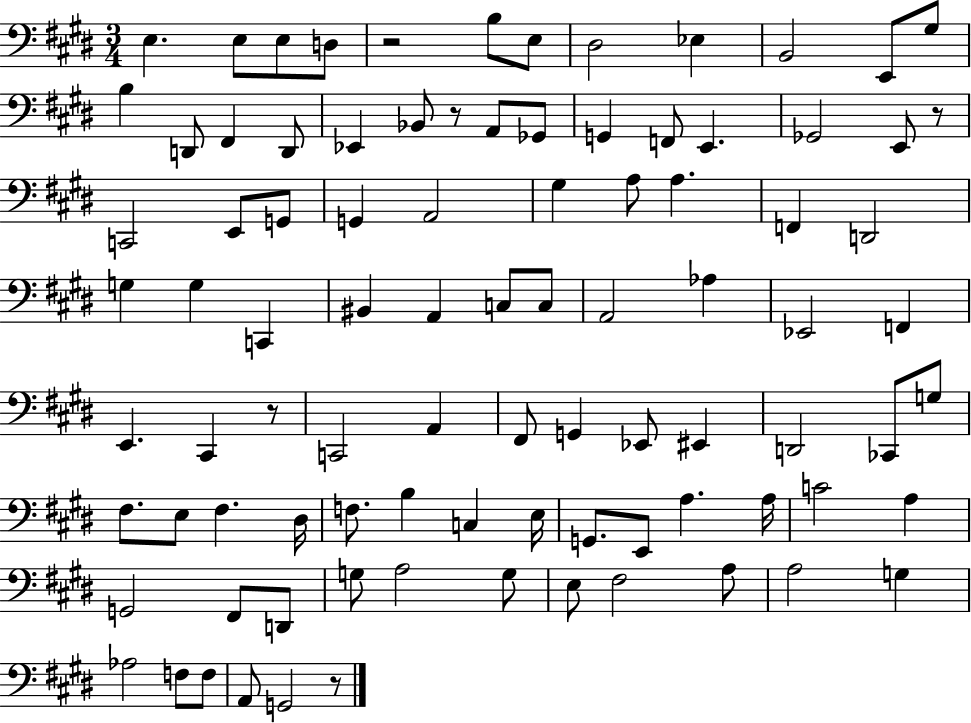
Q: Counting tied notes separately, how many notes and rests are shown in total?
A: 91